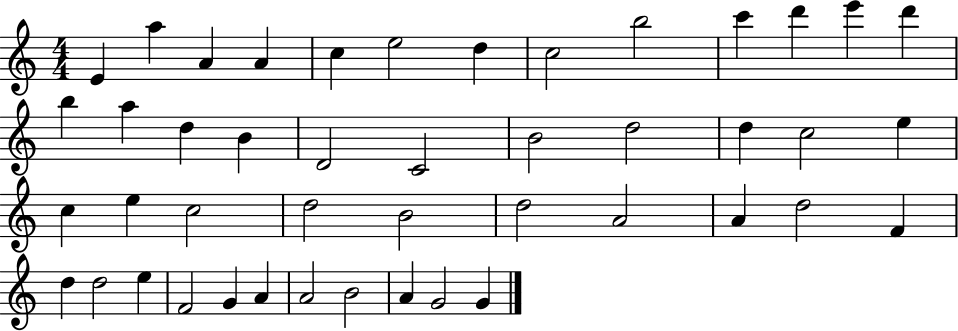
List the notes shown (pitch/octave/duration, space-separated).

E4/q A5/q A4/q A4/q C5/q E5/h D5/q C5/h B5/h C6/q D6/q E6/q D6/q B5/q A5/q D5/q B4/q D4/h C4/h B4/h D5/h D5/q C5/h E5/q C5/q E5/q C5/h D5/h B4/h D5/h A4/h A4/q D5/h F4/q D5/q D5/h E5/q F4/h G4/q A4/q A4/h B4/h A4/q G4/h G4/q